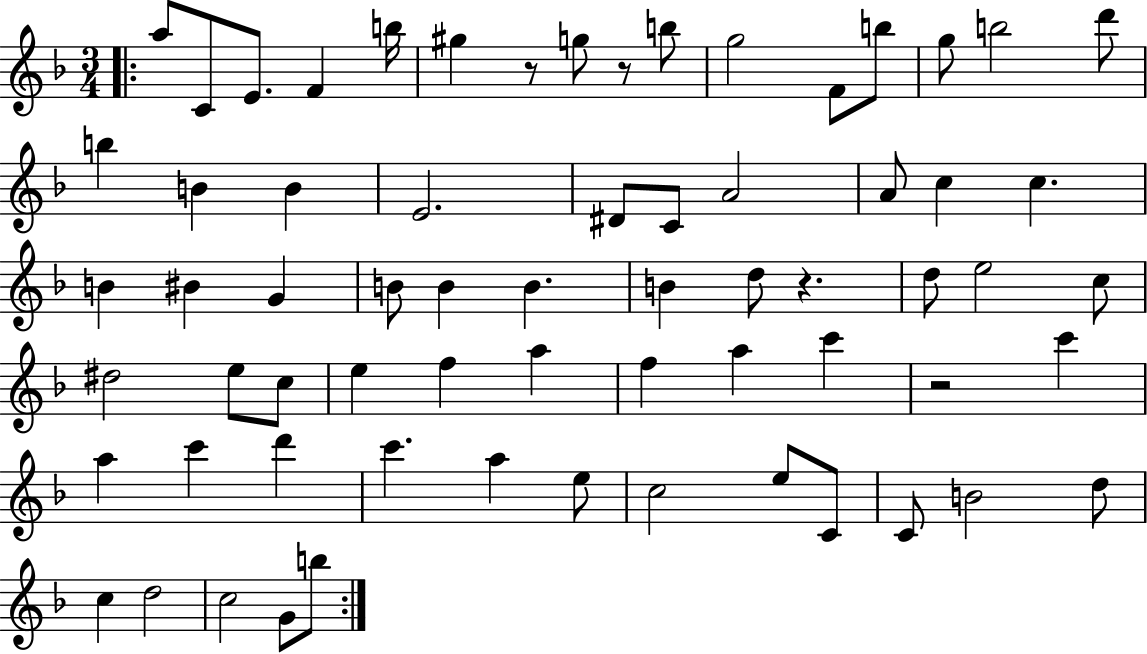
A5/e C4/e E4/e. F4/q B5/s G#5/q R/e G5/e R/e B5/e G5/h F4/e B5/e G5/e B5/h D6/e B5/q B4/q B4/q E4/h. D#4/e C4/e A4/h A4/e C5/q C5/q. B4/q B#4/q G4/q B4/e B4/q B4/q. B4/q D5/e R/q. D5/e E5/h C5/e D#5/h E5/e C5/e E5/q F5/q A5/q F5/q A5/q C6/q R/h C6/q A5/q C6/q D6/q C6/q. A5/q E5/e C5/h E5/e C4/e C4/e B4/h D5/e C5/q D5/h C5/h G4/e B5/e